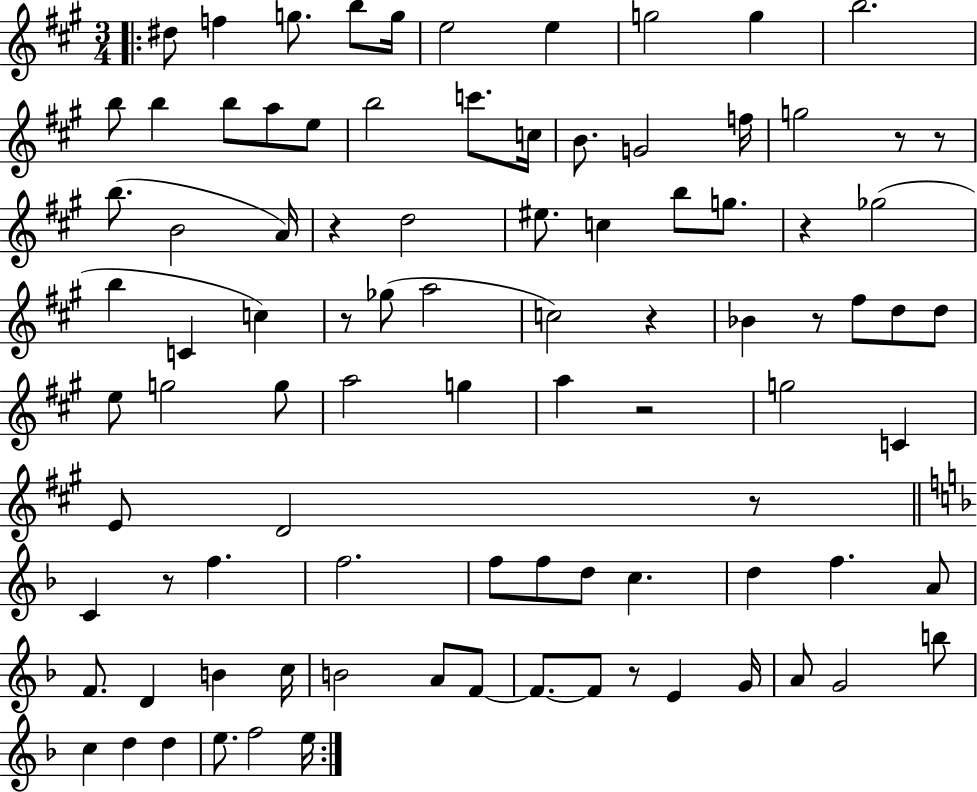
D#5/e F5/q G5/e. B5/e G5/s E5/h E5/q G5/h G5/q B5/h. B5/e B5/q B5/e A5/e E5/e B5/h C6/e. C5/s B4/e. G4/h F5/s G5/h R/e R/e B5/e. B4/h A4/s R/q D5/h E#5/e. C5/q B5/e G5/e. R/q Gb5/h B5/q C4/q C5/q R/e Gb5/e A5/h C5/h R/q Bb4/q R/e F#5/e D5/e D5/e E5/e G5/h G5/e A5/h G5/q A5/q R/h G5/h C4/q E4/e D4/h R/e C4/q R/e F5/q. F5/h. F5/e F5/e D5/e C5/q. D5/q F5/q. A4/e F4/e. D4/q B4/q C5/s B4/h A4/e F4/e F4/e. F4/e R/e E4/q G4/s A4/e G4/h B5/e C5/q D5/q D5/q E5/e. F5/h E5/s